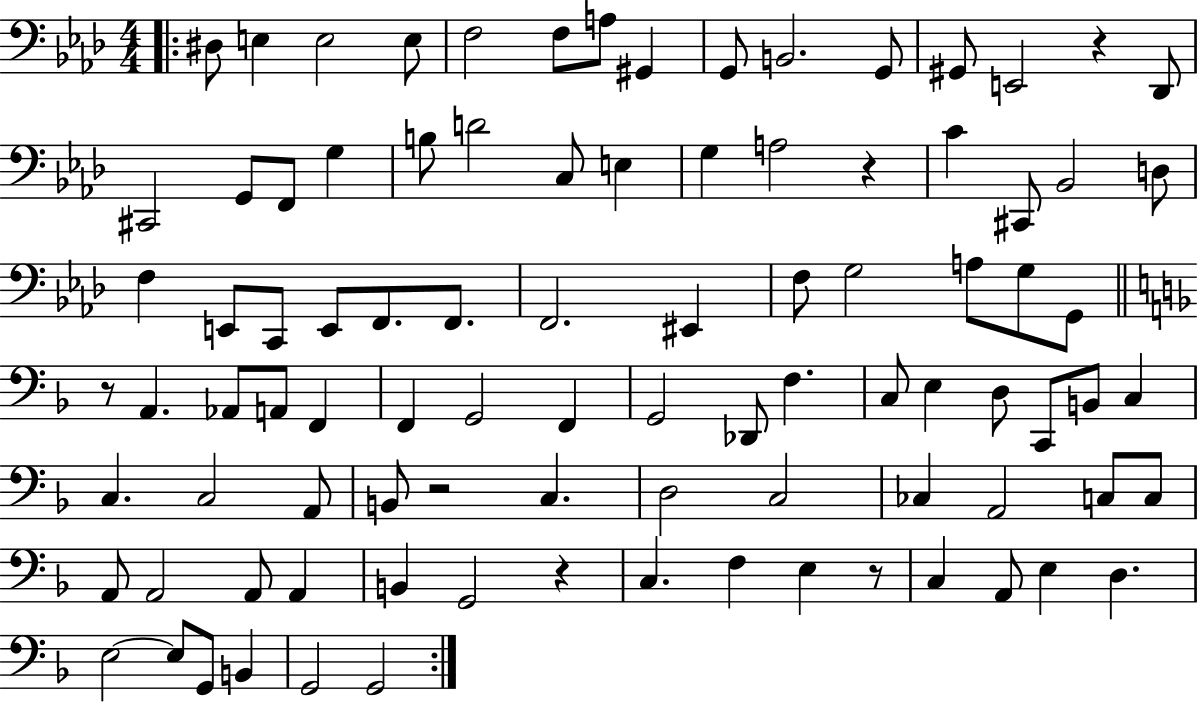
{
  \clef bass
  \numericTimeSignature
  \time 4/4
  \key aes \major
  \repeat volta 2 { \bar ".|:" dis8 e4 e2 e8 | f2 f8 a8 gis,4 | g,8 b,2. g,8 | gis,8 e,2 r4 des,8 | \break cis,2 g,8 f,8 g4 | b8 d'2 c8 e4 | g4 a2 r4 | c'4 cis,8 bes,2 d8 | \break f4 e,8 c,8 e,8 f,8. f,8. | f,2. eis,4 | f8 g2 a8 g8 g,8 | \bar "||" \break \key f \major r8 a,4. aes,8 a,8 f,4 | f,4 g,2 f,4 | g,2 des,8 f4. | c8 e4 d8 c,8 b,8 c4 | \break c4. c2 a,8 | b,8 r2 c4. | d2 c2 | ces4 a,2 c8 c8 | \break a,8 a,2 a,8 a,4 | b,4 g,2 r4 | c4. f4 e4 r8 | c4 a,8 e4 d4. | \break e2~ e8 g,8 b,4 | g,2 g,2 | }
}